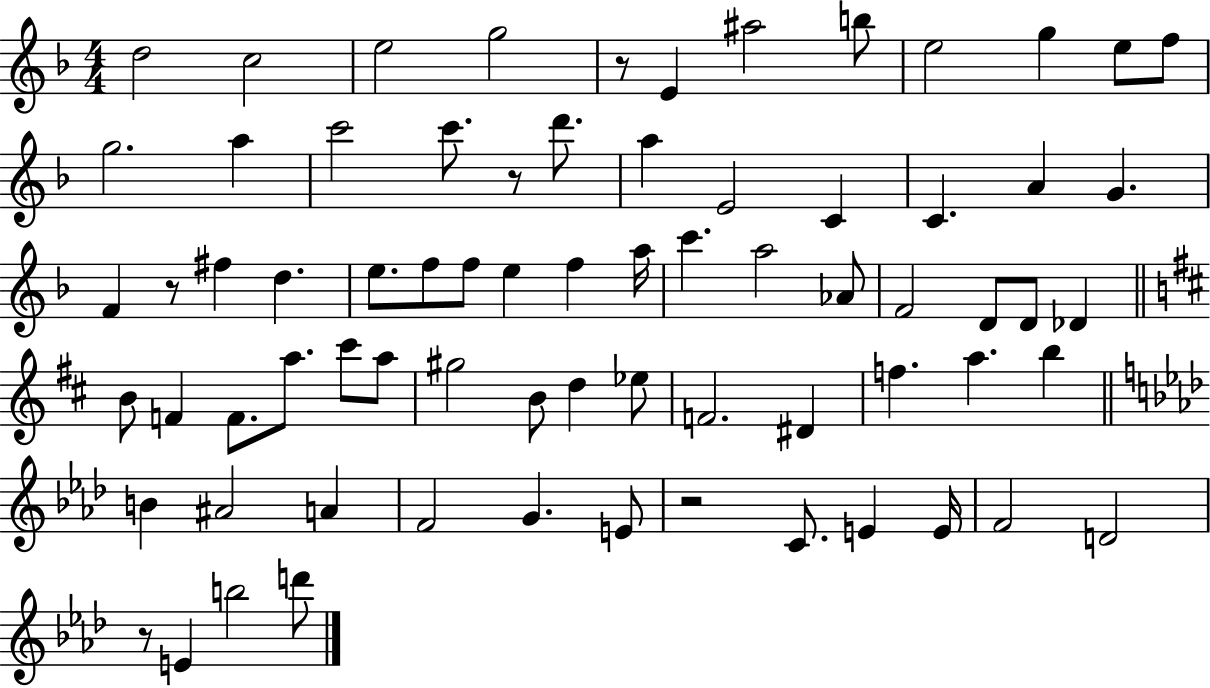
X:1
T:
M:4/4
L:1/8
K:F
d4 c4 | e4 g4 | z E2 ^a4 =b | e4 g2 e f |
g6 a2 | c'4 c'3/2 z d'3/2 | a2 E4 C2 | C3 A2 G3 |
F2 z ^f2 d3 | e3/2 f f e2 f2 a/2 | c'3 a4 _A | F4 D D _D2 ||
K:Bm
B =F2 =F3/2 a3/2 c' a | ^g4 B d2 _e | =F6 ^D2 | =f3 a3 b2 ||
K:Ab
=B2 ^A4 =A2 | F4 G3 =E | z4 C3/2 =E2 =E/2 | F4 =D4 |
z =E2 =b4 =d' |]